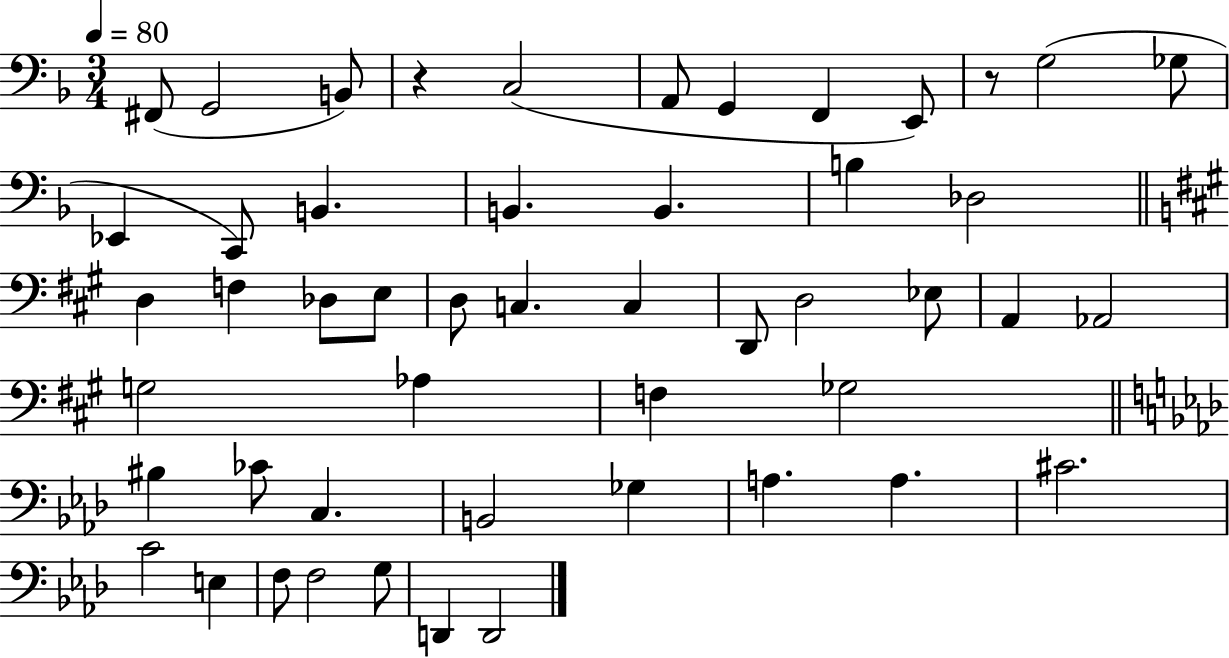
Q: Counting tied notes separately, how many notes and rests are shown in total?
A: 50